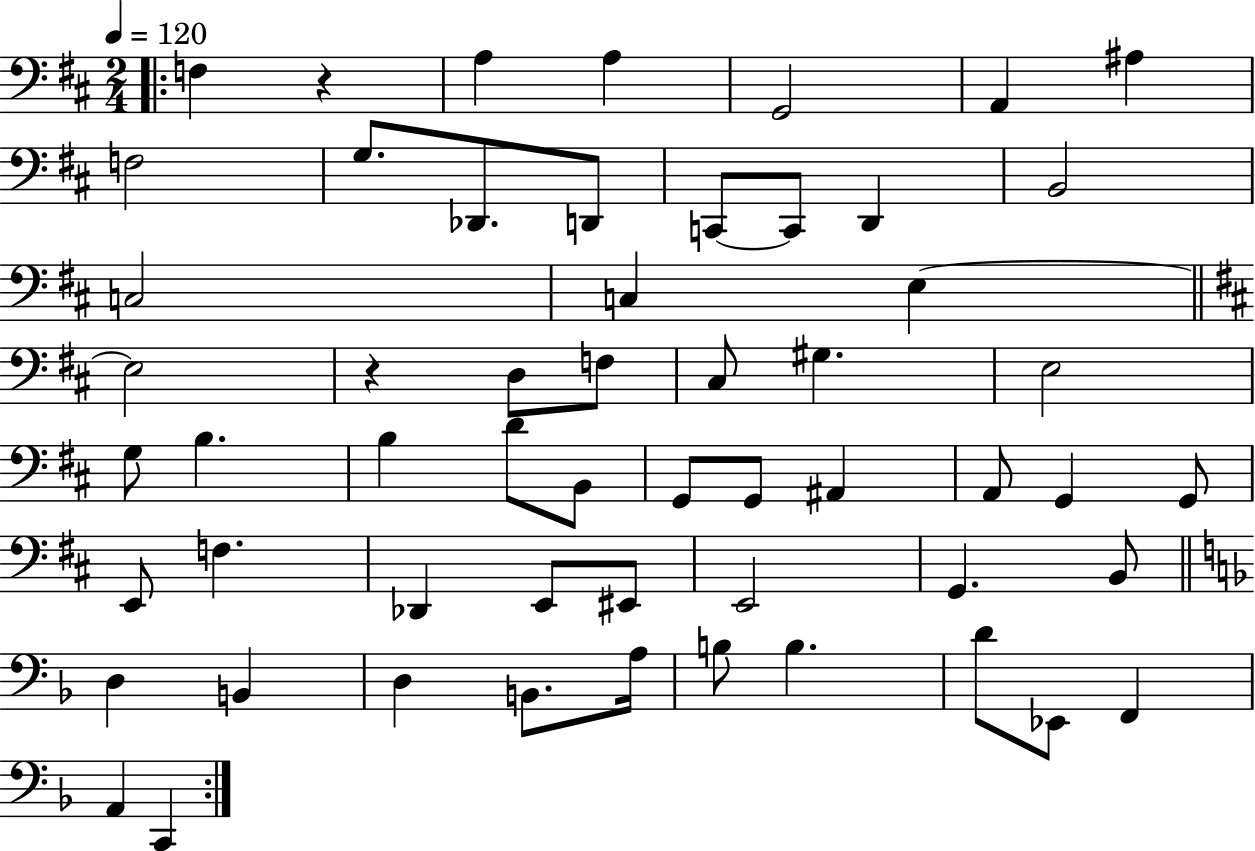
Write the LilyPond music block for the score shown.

{
  \clef bass
  \numericTimeSignature
  \time 2/4
  \key d \major
  \tempo 4 = 120
  \repeat volta 2 { \bar ".|:" f4 r4 | a4 a4 | g,2 | a,4 ais4 | \break f2 | g8. des,8. d,8 | c,8~ c,8 d,4 | b,2 | \break c2 | c4 e4~ | \bar "||" \break \key d \major e2 | r4 d8 f8 | cis8 gis4. | e2 | \break g8 b4. | b4 d'8 b,8 | g,8 g,8 ais,4 | a,8 g,4 g,8 | \break e,8 f4. | des,4 e,8 eis,8 | e,2 | g,4. b,8 | \break \bar "||" \break \key f \major d4 b,4 | d4 b,8. a16 | b8 b4. | d'8 ees,8 f,4 | \break a,4 c,4 | }
}